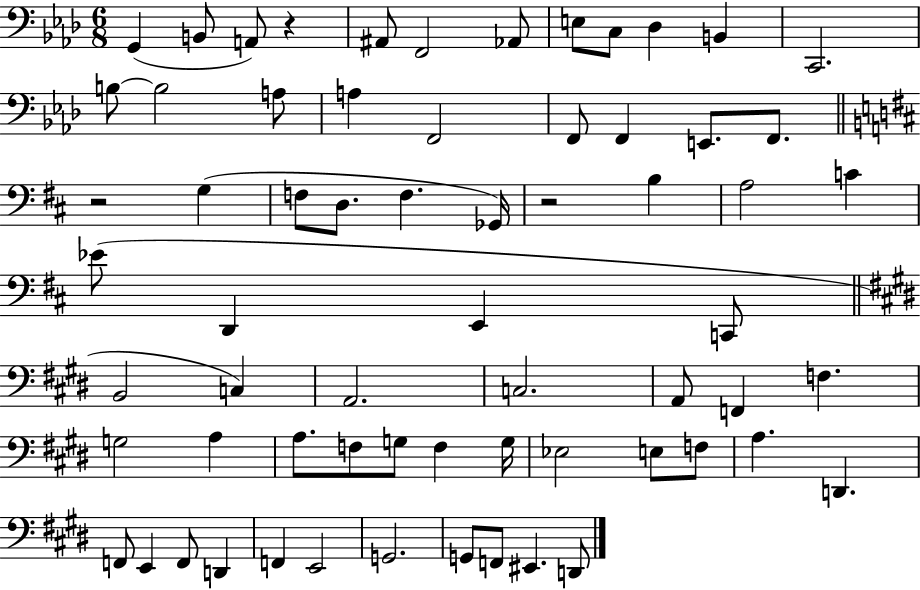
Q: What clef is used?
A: bass